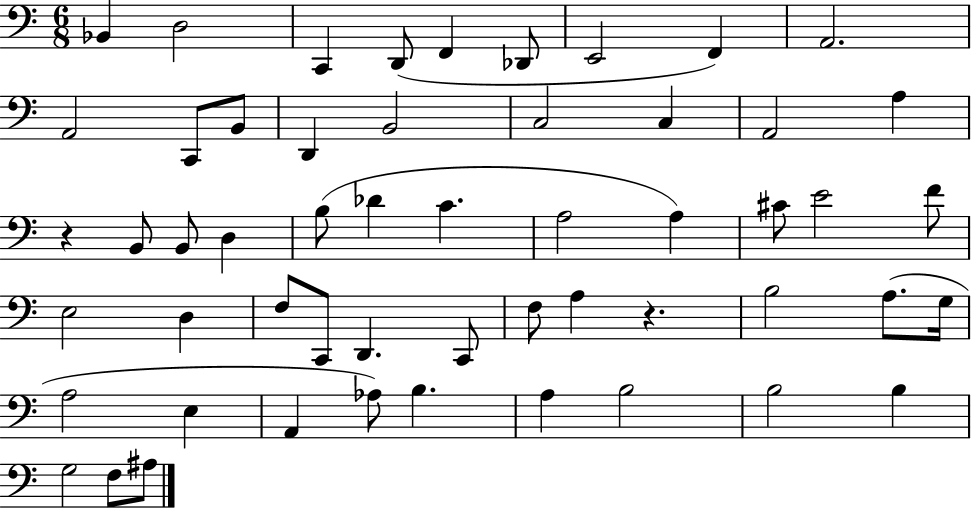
{
  \clef bass
  \numericTimeSignature
  \time 6/8
  \key c \major
  bes,4 d2 | c,4 d,8( f,4 des,8 | e,2 f,4) | a,2. | \break a,2 c,8 b,8 | d,4 b,2 | c2 c4 | a,2 a4 | \break r4 b,8 b,8 d4 | b8( des'4 c'4. | a2 a4) | cis'8 e'2 f'8 | \break e2 d4 | f8 c,8 d,4. c,8 | f8 a4 r4. | b2 a8.( g16 | \break a2 e4 | a,4 aes8) b4. | a4 b2 | b2 b4 | \break g2 f8 ais8 | \bar "|."
}